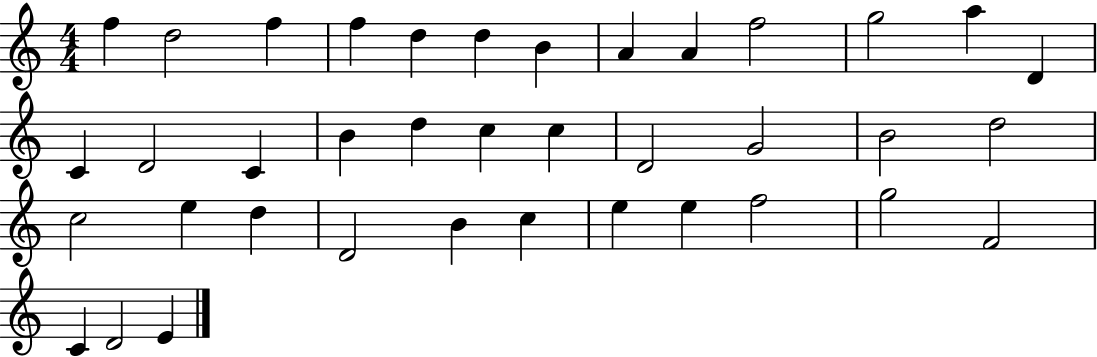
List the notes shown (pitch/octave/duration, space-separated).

F5/q D5/h F5/q F5/q D5/q D5/q B4/q A4/q A4/q F5/h G5/h A5/q D4/q C4/q D4/h C4/q B4/q D5/q C5/q C5/q D4/h G4/h B4/h D5/h C5/h E5/q D5/q D4/h B4/q C5/q E5/q E5/q F5/h G5/h F4/h C4/q D4/h E4/q